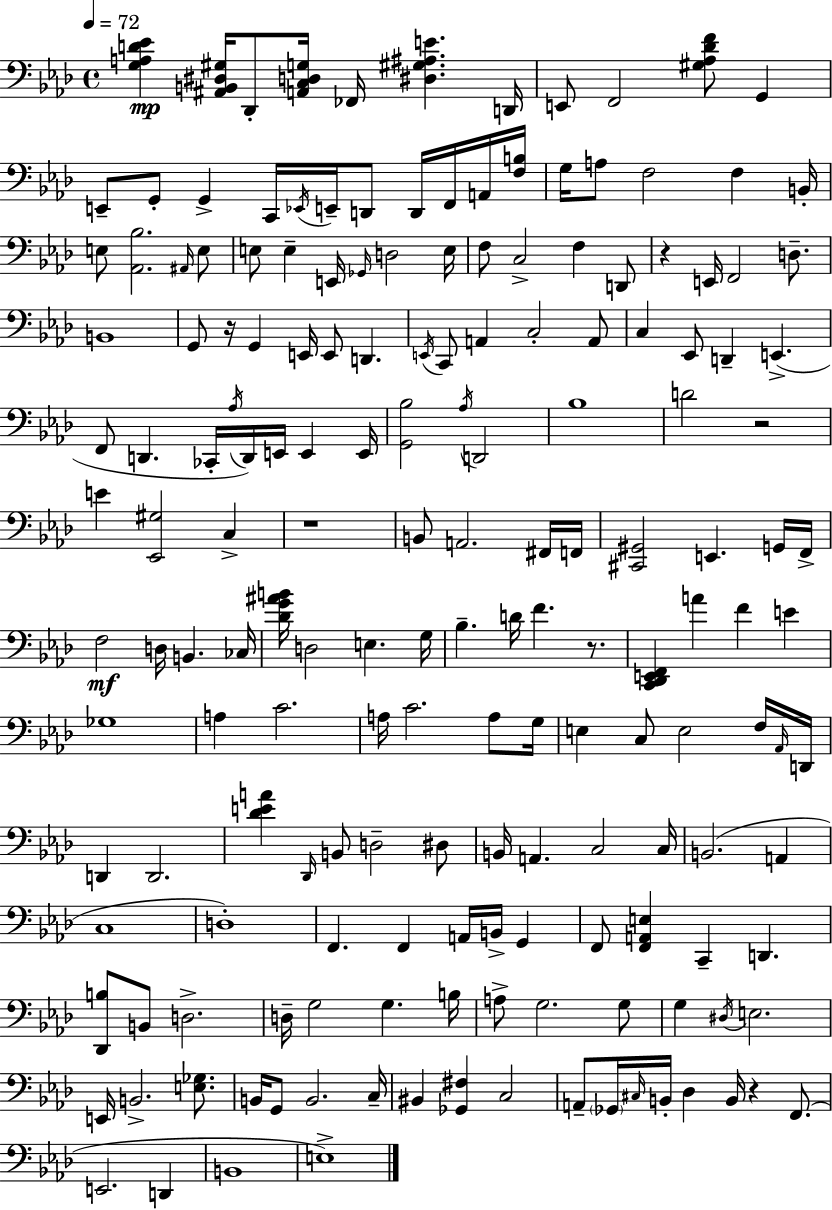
[G3,A3,D4,Eb4]/q [A#2,B2,D#3,G#3]/s Db2/e [A2,C3,D3,G3]/s Fb2/s [D#3,G#3,A#3,E4]/q. D2/s E2/e F2/h [G#3,Ab3,Db4,F4]/e G2/q E2/e G2/e G2/q C2/s {Eb2/s} E2/s D2/e D2/s F2/s A2/s [F3,B3]/s G3/s A3/e F3/h F3/q B2/s E3/e [Ab2,Bb3]/h. {A#2/s} E3/e E3/e E3/q E2/s {Gb2/s} D3/h E3/s F3/e C3/h F3/q D2/e R/q E2/s F2/h D3/e. B2/w G2/e R/s G2/q E2/s E2/e D2/q. {E2/s} C2/e A2/q C3/h A2/e C3/q Eb2/e D2/q E2/q. F2/e D2/q. Cb2/s {Ab3/s} D2/s E2/s E2/q E2/s [G2,Bb3]/h {Ab3/s} D2/h Bb3/w D4/h R/h E4/q [Eb2,G#3]/h C3/q R/w B2/e A2/h. F#2/s F2/s [C#2,G#2]/h E2/q. G2/s F2/s F3/h D3/s B2/q. Cb3/s [Db4,G4,A#4,B4]/s D3/h E3/q. G3/s Bb3/q. D4/s F4/q. R/e. [C2,Db2,E2,F2]/q A4/q F4/q E4/q Gb3/w A3/q C4/h. A3/s C4/h. A3/e G3/s E3/q C3/e E3/h F3/s {Ab2/s} D2/s D2/q D2/h. [Db4,E4,A4]/q {Db2/s} B2/e D3/h D#3/e B2/s A2/q. C3/h C3/s B2/h. A2/q C3/w D3/w F2/q. F2/q A2/s B2/s G2/q F2/e [F2,A2,E3]/q C2/q D2/q. [Db2,B3]/e B2/e D3/h. D3/s G3/h G3/q. B3/s A3/e G3/h. G3/e G3/q {D#3/s} E3/h. E2/s B2/h. [E3,Gb3]/e. B2/s G2/e B2/h. C3/s B#2/q [Gb2,F#3]/q C3/h A2/e Gb2/s {C#3/s} B2/s Db3/q B2/s R/q F2/e. E2/h. D2/q B2/w E3/w